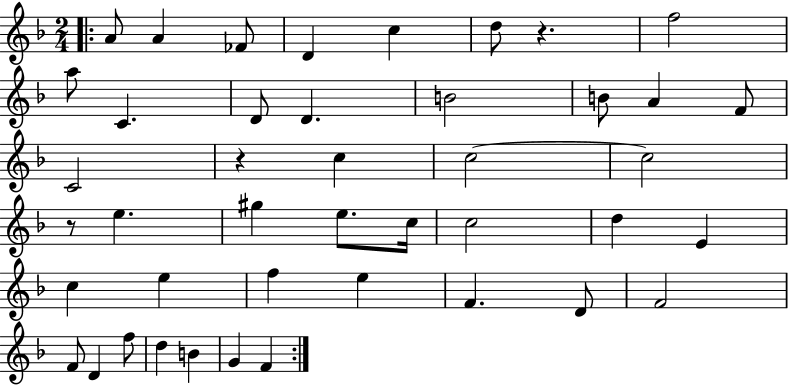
{
  \clef treble
  \numericTimeSignature
  \time 2/4
  \key f \major
  \repeat volta 2 { \bar ".|:" a'8 a'4 fes'8 | d'4 c''4 | d''8 r4. | f''2 | \break a''8 c'4. | d'8 d'4. | b'2 | b'8 a'4 f'8 | \break c'2 | r4 c''4 | c''2~ | c''2 | \break r8 e''4. | gis''4 e''8. c''16 | c''2 | d''4 e'4 | \break c''4 e''4 | f''4 e''4 | f'4. d'8 | f'2 | \break f'8 d'4 f''8 | d''4 b'4 | g'4 f'4 | }
}